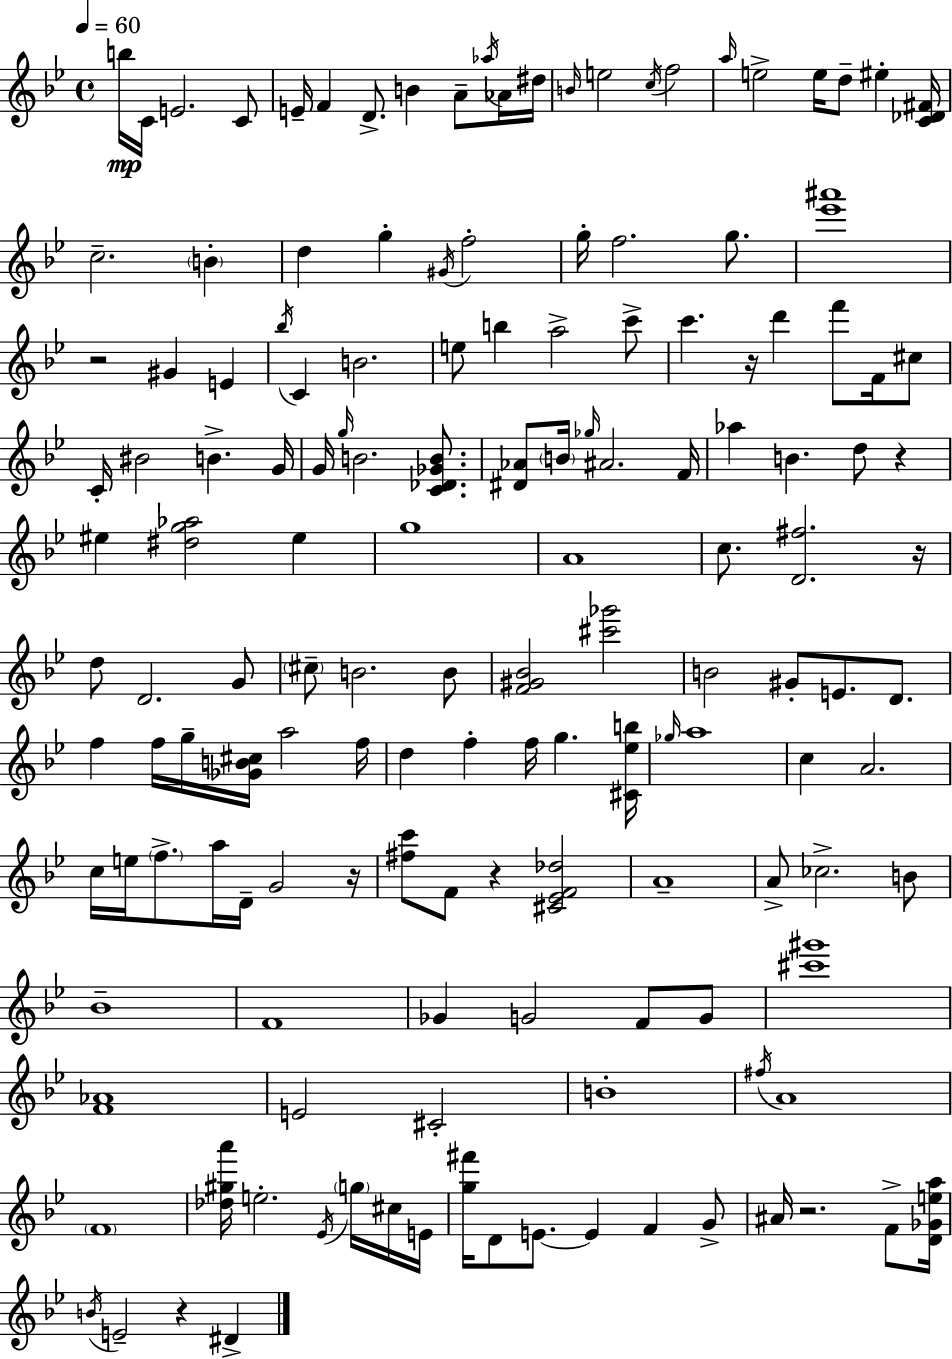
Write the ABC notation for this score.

X:1
T:
M:C
L:1/8
Q:1/4=60
K:Bb
!mp!=b/2 C/2 =E6 C | !tenuto!=E/2 F2 !accent!D3/2 =B2 !tenuto!A {/_a/2} _A/2 ^d/2 | {=B/2} =e4 {/c/2} f4 | {a/2} !accent!=e4 =e/2 !tenuto!d .^e2 [C_D^F]/2 |
!tenuto!c6 .=B2 | d2 .g2 {/^G/2} .f4 | .g/2 f6 g3/2 | [e'^a']8 |
z4 ^G2 =E2 | {/b/2} C2 =B6 | =e =b2 !accent!a4 !accent!c' | c'3 z/2 d'2 f' F/2 ^c |
.C/2 ^B4 !accent!=B3 G/2 | G/2 {g/2} =B6 [C_D_G=B]3/2 | [^D_A] =B/2 {_g/2} ^A6 F/2 | _a2 =B3 d z2 |
^e2 [^dg_a]4 ^e2 | g8 | A8 | c3/2 [D^f]6 z/2 |
d D6 G | !tenuto!^c =B6 =B | [F^GB]4 [^c'_g']4 | =B4 .^G =E3/2 D3/2 |
f2 f/2 !tenuto!g/2 [_G=B^c]/2 a4 f/2 | d2 .f2 f/2 g3 [^Ce=b]/2 | {_g/2} a8 | c2 A6 |
c/2 =e/2 !accent!f3/2 a/2 !tenuto!D/2 G4 z/2 | [^fc'] =F z2 [^CE=F_d]4 | !tenuto!A8 | !accent!A !accent!_c6 =B |
!tenuto!B8 | F8 | _G2 =G4 F =G | [^c'^g']8 |
[F_A]8 | =E4 .^C4 | .=B8 | {/^f/2} A8 |
F8 | [_d^ga']/2 .=e6 {/_E/2} =g/2 ^c/2 =E/2 | [g^f']/2 D =E3/2- =E2 =F2 !accent!G | ^A/2 z6 !accent!F [D_G=e=a]/2 |
{/=B/2} !tenuto!=E4 z2 !accent!^D2 |]